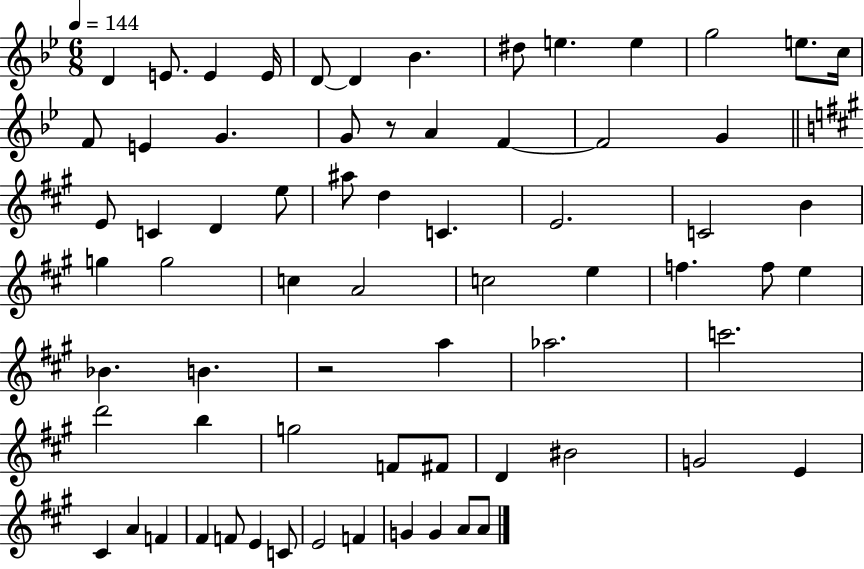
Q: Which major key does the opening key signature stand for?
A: Bb major